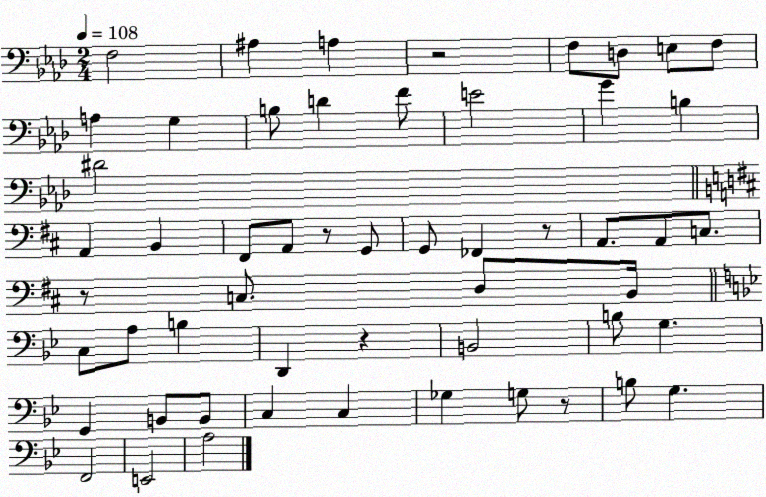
X:1
T:
M:2/4
L:1/8
Q:1/4=108
K:Ab clef=bass
F,4 | ^A,2 =A,2 | z4 | F, =D, =E, F, |
=A,2 G,2 | =B, =D2 F | =E4 | G2 =B,2 |
^D4 ||
K:Bm clef=bass
A,,2 B,,2 | F,, A,, z G,, | G,, _F,,2 z | A,,3/2 A,, =C,3/2 |
z =C,3/2 D, B,,/2 ||
K:Bb clef=bass
C, A, =B,2 | D,,2 z2 | =B,,4 | =B, G,3 |
G,,2 =B,, =B,, | C,2 C,2 | _G,2 =G, z | =B, G,3 |
F,,4 | =E,,4 | A,4 |]